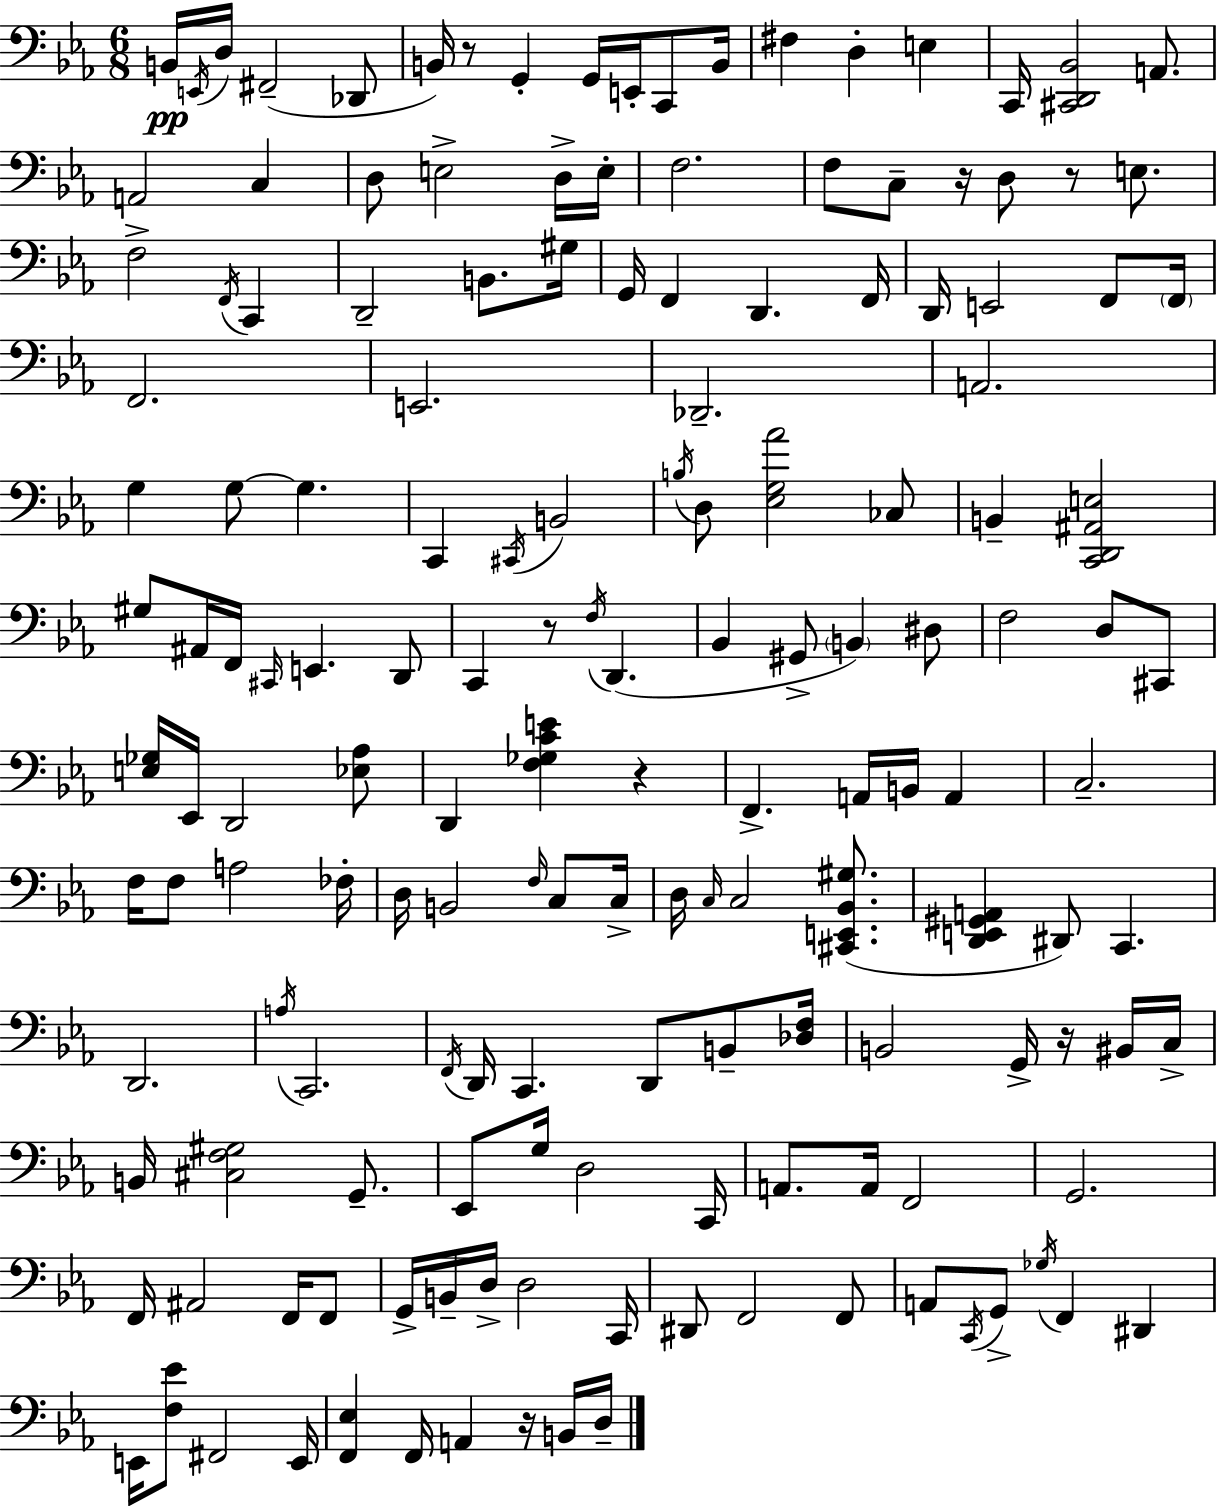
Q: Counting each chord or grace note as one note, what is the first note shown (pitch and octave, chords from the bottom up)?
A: B2